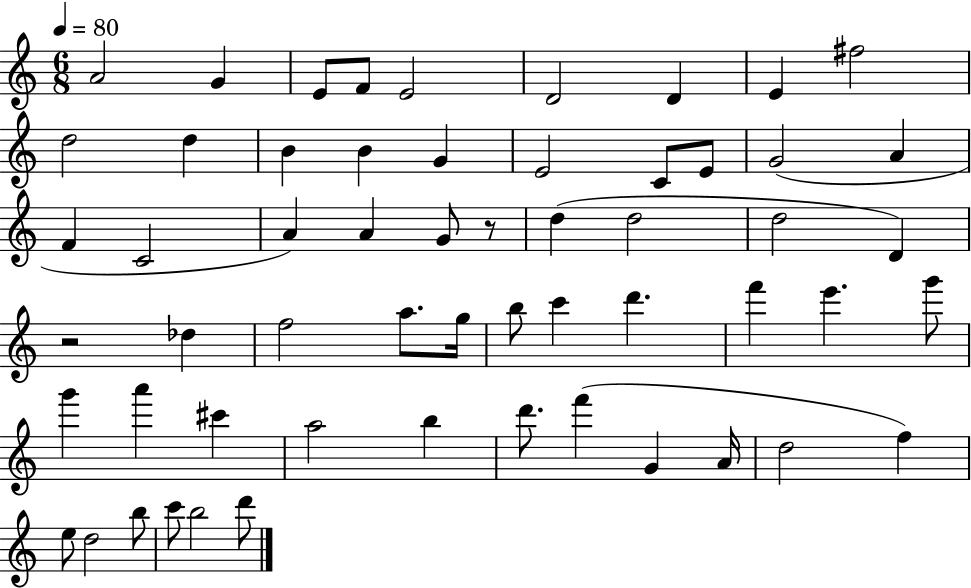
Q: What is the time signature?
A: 6/8